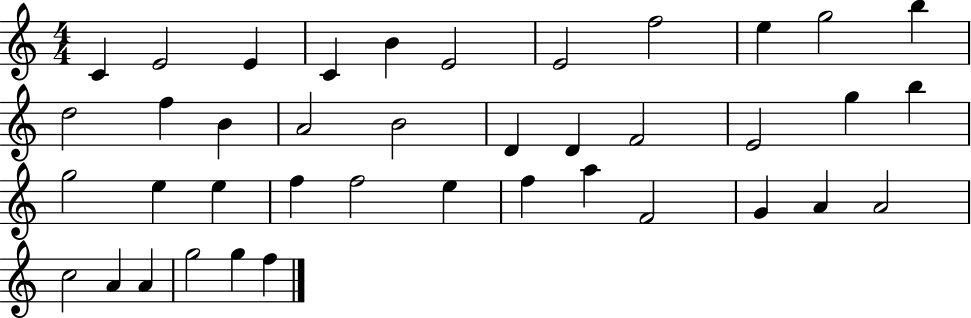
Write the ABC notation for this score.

X:1
T:
M:4/4
L:1/8
K:C
C2 E4 E2 | C2 B2 E4 | E4 f4 | e2 g4 b2 |
d4 f2 B2 | A4 B4 | D2 D2 F4 | E4 g2 b2 |
g4 e2 e2 | f2 f4 e2 | f2 a2 F4 | G2 A2 A4 |
c4 A2 A2 | g4 g2 f2 |]